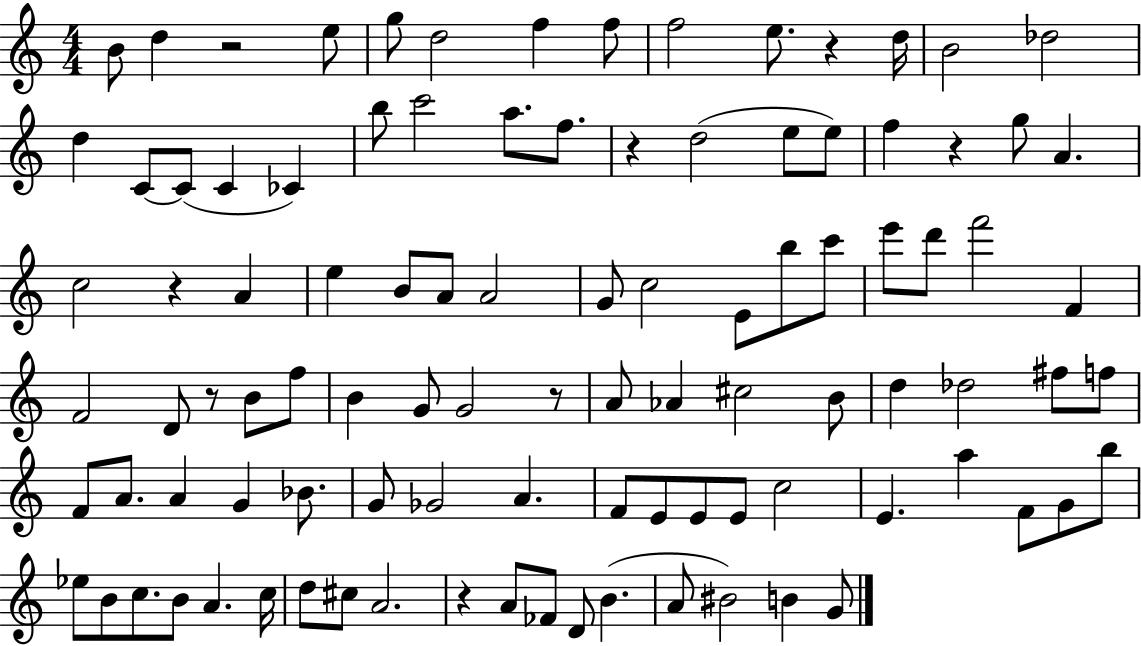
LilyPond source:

{
  \clef treble
  \numericTimeSignature
  \time 4/4
  \key c \major
  b'8 d''4 r2 e''8 | g''8 d''2 f''4 f''8 | f''2 e''8. r4 d''16 | b'2 des''2 | \break d''4 c'8~ c'8( c'4 ces'4) | b''8 c'''2 a''8. f''8. | r4 d''2( e''8 e''8) | f''4 r4 g''8 a'4. | \break c''2 r4 a'4 | e''4 b'8 a'8 a'2 | g'8 c''2 e'8 b''8 c'''8 | e'''8 d'''8 f'''2 f'4 | \break f'2 d'8 r8 b'8 f''8 | b'4 g'8 g'2 r8 | a'8 aes'4 cis''2 b'8 | d''4 des''2 fis''8 f''8 | \break f'8 a'8. a'4 g'4 bes'8. | g'8 ges'2 a'4. | f'8 e'8 e'8 e'8 c''2 | e'4. a''4 f'8 g'8 b''8 | \break ees''8 b'8 c''8. b'8 a'4. c''16 | d''8 cis''8 a'2. | r4 a'8 fes'8 d'8 b'4.( | a'8 bis'2) b'4 g'8 | \break \bar "|."
}